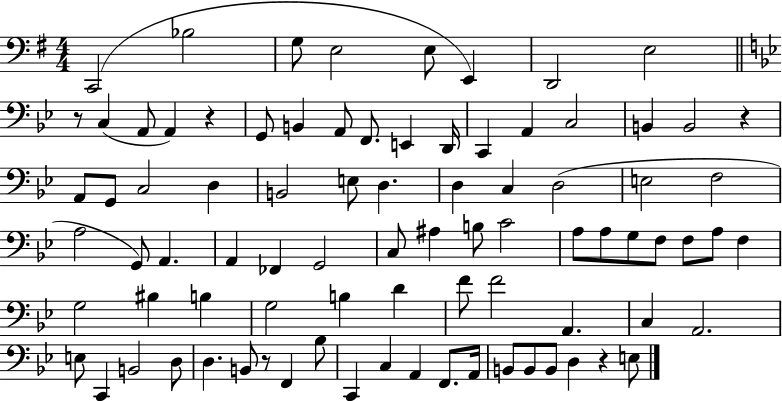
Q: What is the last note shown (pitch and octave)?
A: E3